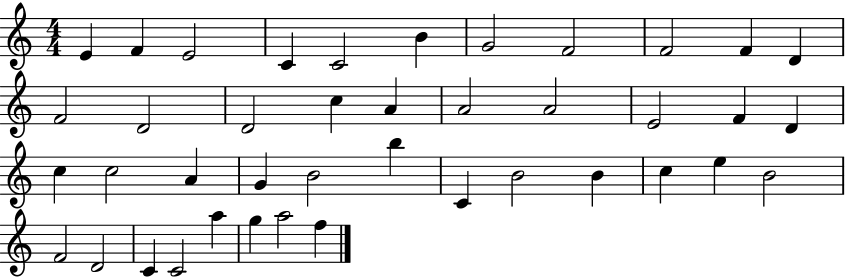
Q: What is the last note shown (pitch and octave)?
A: F5